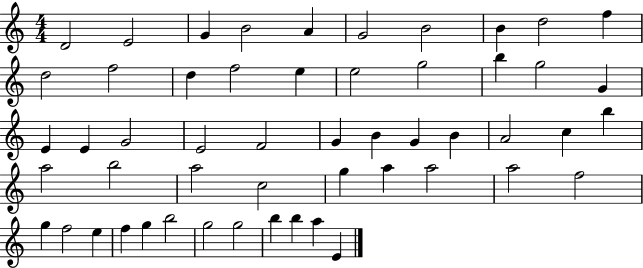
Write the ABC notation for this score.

X:1
T:
M:4/4
L:1/8
K:C
D4 E4 | G2 B4 A2 | G4 B4 | B2 d4 f2 |
d4 f4 | d2 f4 e2 | e4 g4 | b2 g4 G2 |
E2 E2 G4 | E4 F4 | G2 B2 G2 B2 | A4 c2 b2 |
a4 b4 | a4 c4 | g2 a2 a4 | a4 f4 |
g2 f4 e2 | f2 g2 b4 | g4 g4 | b2 b2 a2 E2 |]